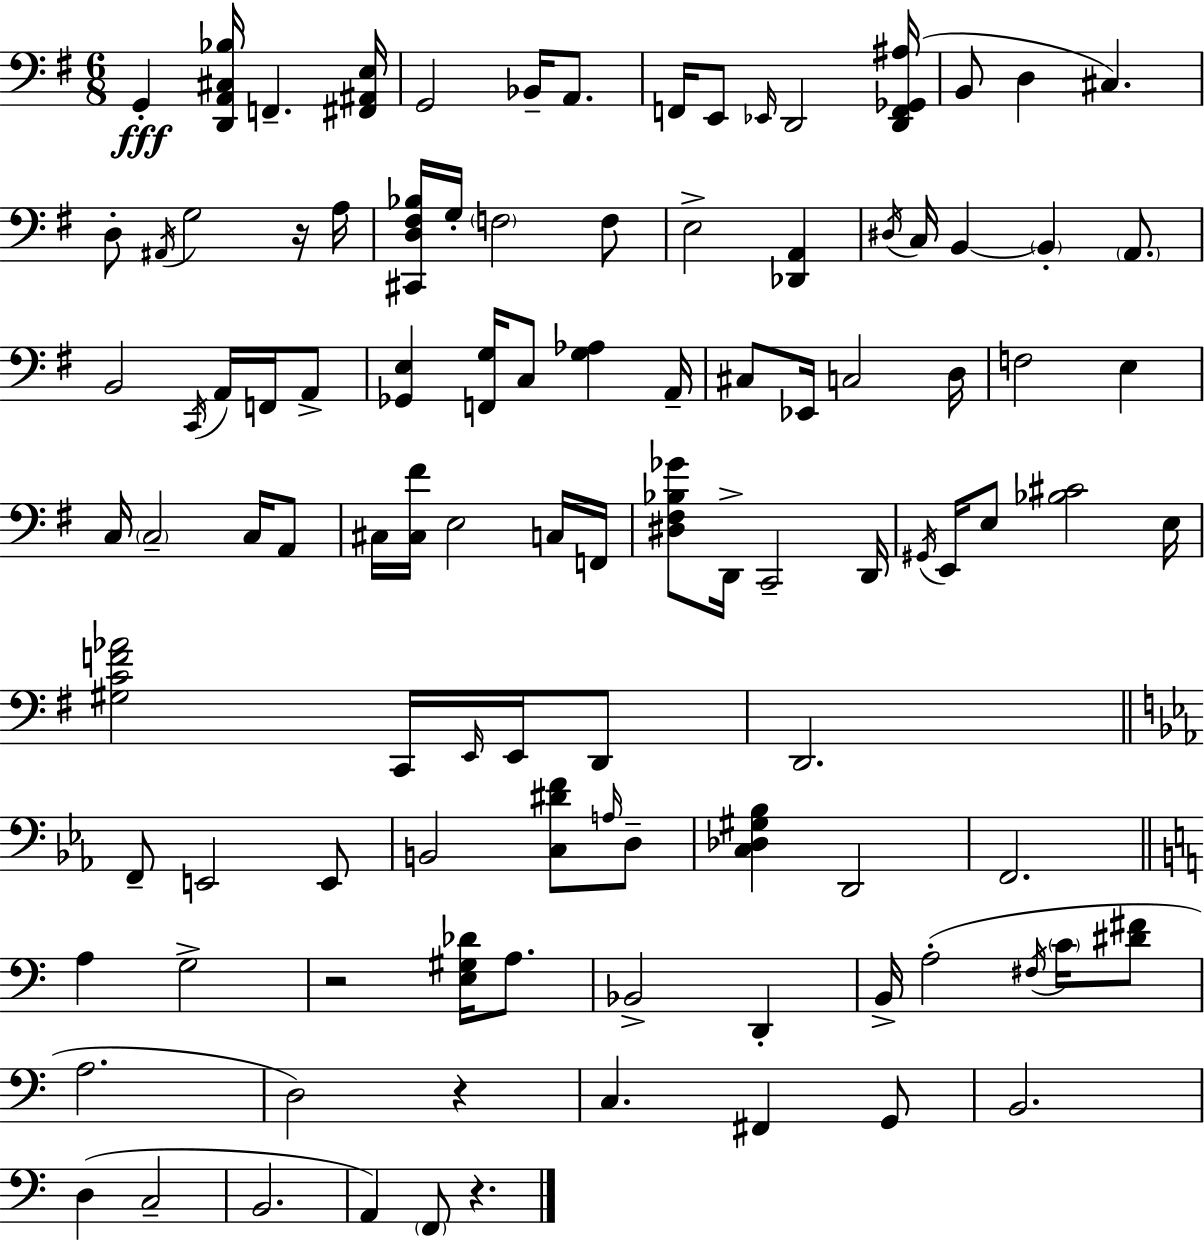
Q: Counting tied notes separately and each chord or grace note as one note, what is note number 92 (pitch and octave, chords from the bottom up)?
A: A3